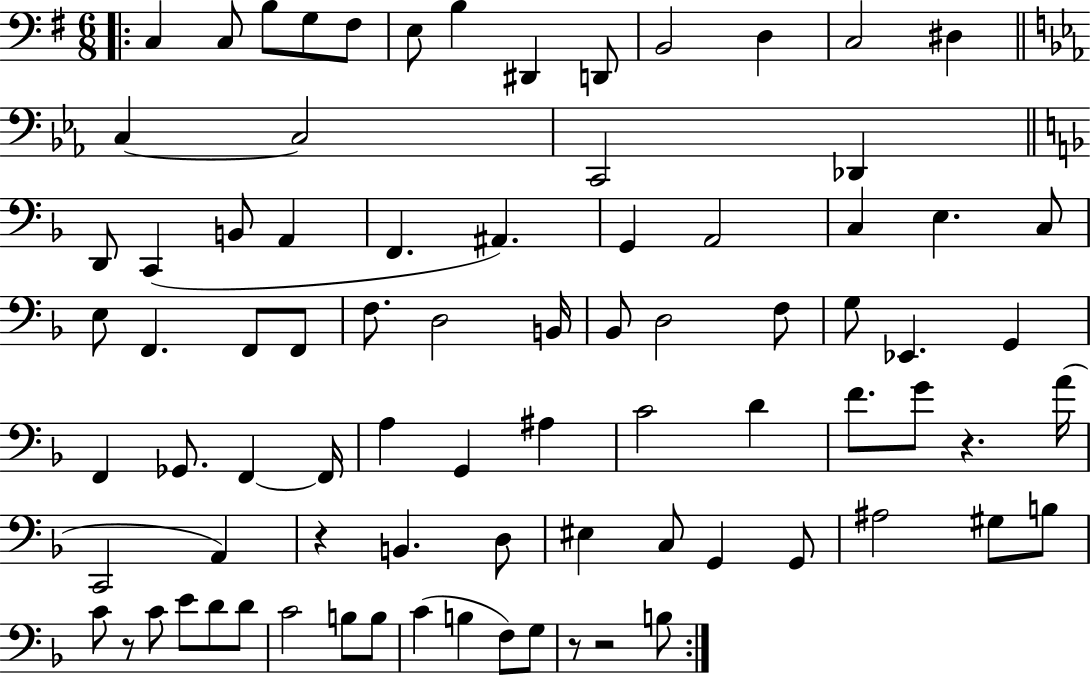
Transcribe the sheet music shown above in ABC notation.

X:1
T:
M:6/8
L:1/8
K:G clef=bass
|: C,2 C, B, G, F, | E, B,2 ^D,,2 =D,, | B,,4 D,2 | C,4 ^D,2 ||
K:Cm clef=bass
C,2- C,4 | C,,4 _D,,2 ||
K:Dm clef=bass
D,, (C,,2 =B,, A,,2 | F,,3 ^A,,3) | G,,2 A,,4 | C,2 E,3 C, |
E, F,,3 F,, F,, | F,3/2 D,4 =B,,/2 | B,, D,4 F, | G, _E,,3 G,,2 |
F,,2 _G,,3/2 F,,2- F,,/2 | A,2 G,,2 ^A,2 | C4 D2 | F3/2 G z3 (A/2 |
C,,4 A,,2) | z2 =B,,3 D, | ^E,2 C, G,,2 G,, | ^A,4 ^G, =B, |
C z C E D D | C4 =B, =B, | (C2 =B,2 F,) G, | z z4 =B, :|